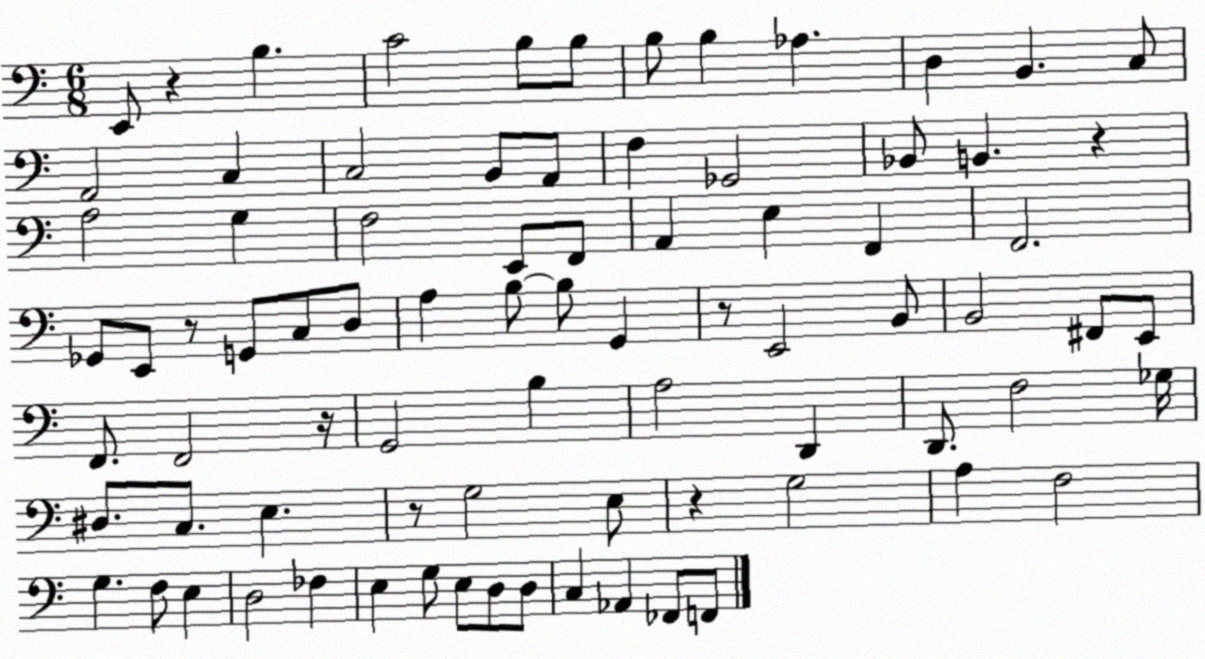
X:1
T:
M:6/8
L:1/8
K:C clef=bass
E,, z2 B,3 | C4 B, B, | B, B,2 _A,3 | D,2 B,,3 C, |
A,,4 C,2 | C,4 B,, A,, | F,2 _G,,4 | _B,, =B,,3 z2 |
A,4 G,2 | F,4 E,, F,, | A,,2 E,2 F,,2 | F,,6 |
_G,, E,, z =G,, C, D, | A,2 B,- B, G,,2 | z E,,4 B,, | B,,4 ^F,, E,, |
F,,3/2 F,,4 z/2 | G,,4 B,2 | A,4 D,,2 | D,,3/2 F,4 _G,/2 |
^D,3/2 C,3/2 E,3 | z G,4 E, | z2 G,4 | A,2 F,4 |
G,3 F, E,2 | D,4 _F,2 | E,2 G, E, D, D, | C,2 _A,,2 _F,, =F,, |]